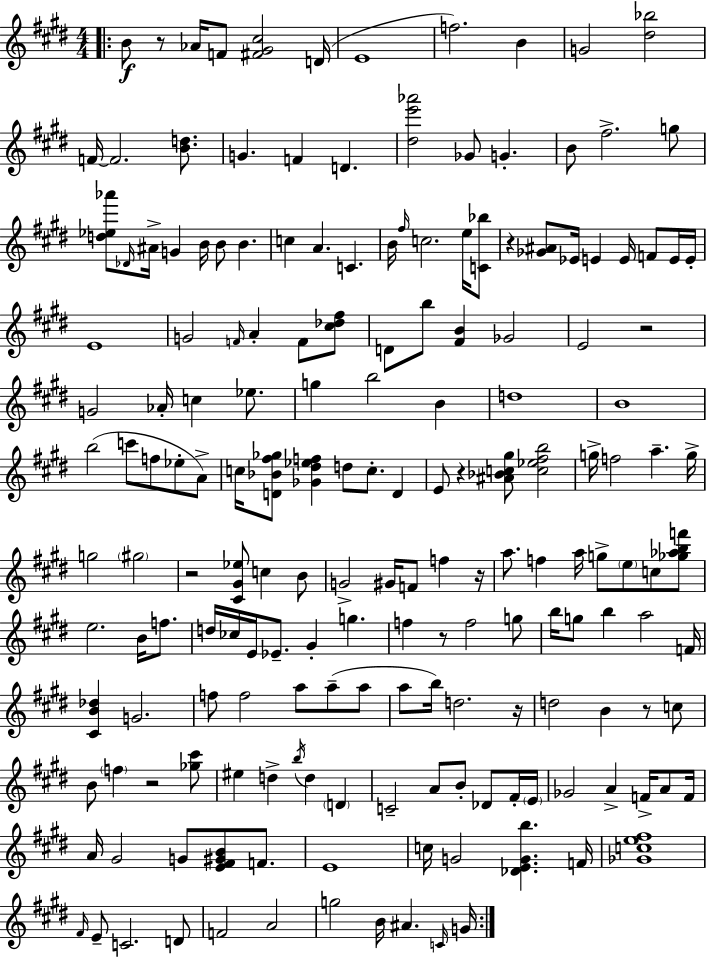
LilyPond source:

{
  \clef treble
  \numericTimeSignature
  \time 4/4
  \key e \major
  \repeat volta 2 { \bar ".|:" b'8\f r8 aes'16 f'8 <fis' gis' cis''>2 d'16( | e'1 | f''2.) b'4 | g'2 <dis'' bes''>2 | \break f'16~ f'2. <b' d''>8. | g'4. f'4 d'4. | <dis'' e''' aes'''>2 ges'8 g'4.-. | b'8 fis''2.-> g''8 | \break <d'' ees'' aes'''>8 \grace { des'16 } ais'16-> g'4 b'16 b'8 b'4. | c''4 a'4. c'4. | b'16 \grace { fis''16 } c''2. e''16 <c' bes''>8 | r4 <ges' ais'>8 ees'16 e'4 e'16 f'8 e'16 e'16-. | \break e'1 | g'2 \grace { f'16 } a'4-. f'8 <cis'' des'' fis''>8 | d'8 b''8 <fis' b'>4 ges'2 | e'2 r2 | \break g'2 aes'16-. c''4 ees''8. | g''4 b''2 b'4 | d''1 | b'1 | \break b''2( c'''8 f''8 ees''8-. a'8->) | c''16 <d' bes' fis'' ges''>8 <ges' dis'' ees'' f''>4 d''8 c''8.-. d'4 | e'8 r4 <ais' bes' c'' gis''>8 <c'' ees'' fis'' b''>2 | g''16-> f''2 a''4.-- g''16-> | \break g''2 \parenthesize gis''2 | r2 <cis' gis' ees''>8 c''4 b'8 | g'2-> gis'16 f'8 f''4 r16 | a''8. f''4 a''16 g''8-> \parenthesize e''8 c''8 <ges'' aes'' b'' f'''>8 | \break e''2. b'16 f''8. | d''16 ces''16 e'16 ees'8.-- gis'4-. g''4. | f''4 r8 f''2 g''8 | b''16 g''8 b''4 a''2 f'16 | \break <cis' b' des''>4 g'2. | f''8 f''2 a''8 a''8--( a''8 | a''8 b''16) d''2. r16 | d''2 b'4 r8 c''8 | \break b'8 \parenthesize f''4 r2 <ges'' cis'''>8 | eis''4 d''4-> \acciaccatura { b''16 } d''4 \parenthesize d'4 | c'2-- a'8 b'8-. des'8 fis'16-. \parenthesize e'16 | ges'2 a'4-> f'16-> a'8 f'16 | \break a'16 gis'2 g'8 <e' fis' gis' b'>8 f'8. | e'1 | c''16 g'2 <des' e' g' b''>4. f'16 | <ges' c'' e'' fis''>1 | \break \grace { fis'16 } e'8-- c'2. d'8 | f'2 a'2 | g''2 b'16 ais'4. \grace { c'16 } g'16 | }
}